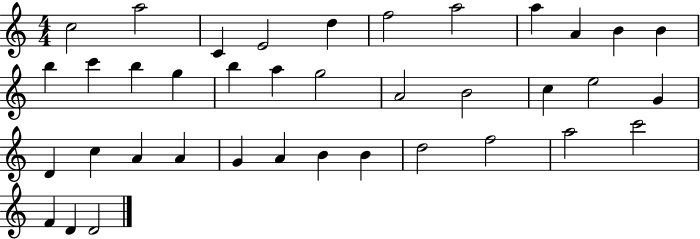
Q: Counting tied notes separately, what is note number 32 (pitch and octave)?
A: D5